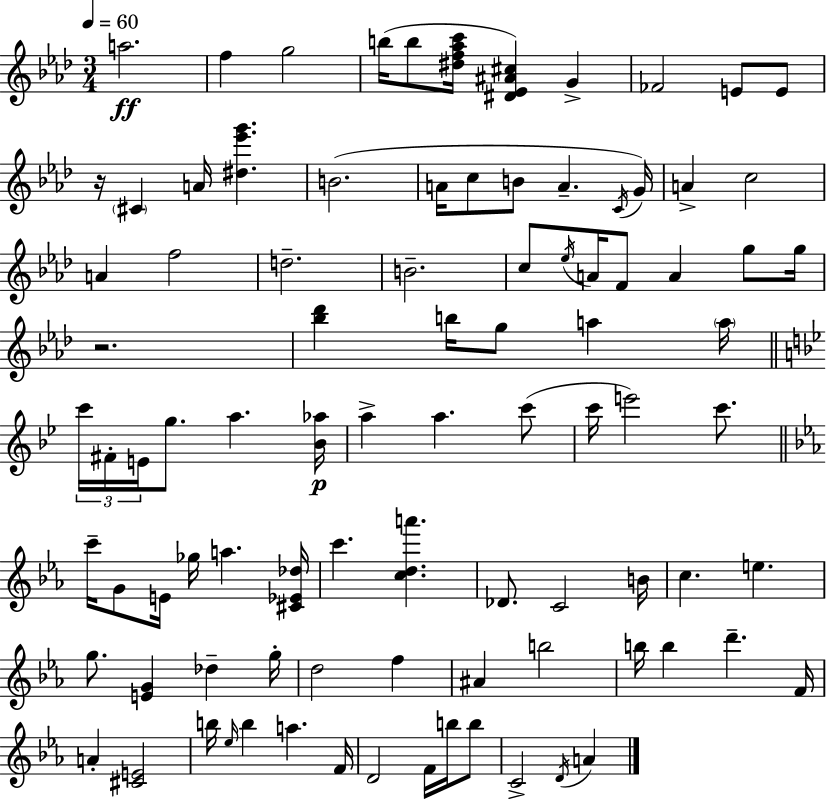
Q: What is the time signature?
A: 3/4